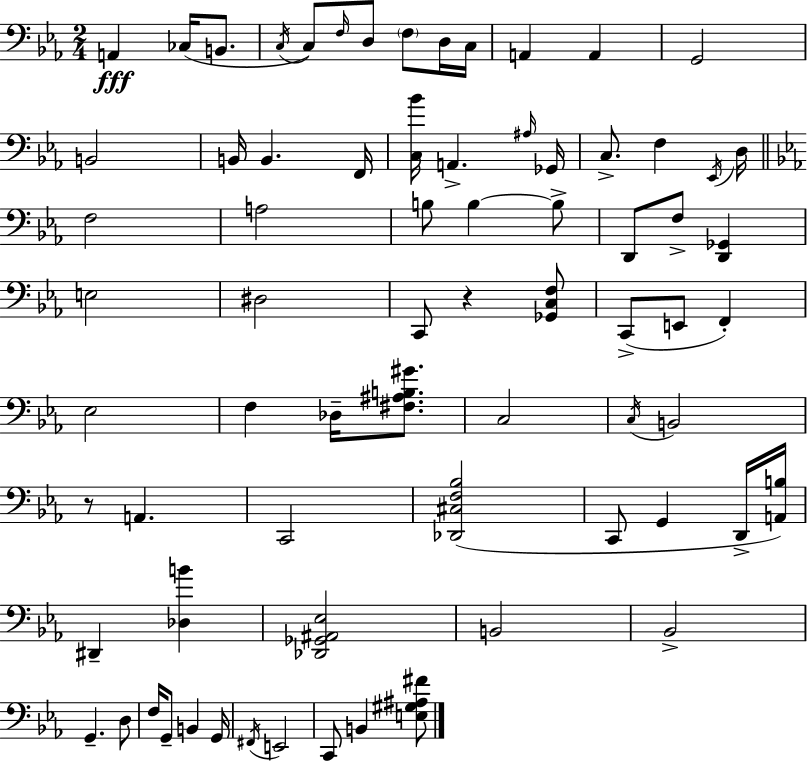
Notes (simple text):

A2/q Cb3/s B2/e. {C3/s} C3/e {F3/s} D3/e F3/e D3/s C3/s A2/q A2/q G2/h B2/h B2/s B2/q. F2/s [C3,Bb4]/s A2/q. {A#3/s} Gb2/s C3/e. F3/q {Eb2/s} D3/s F3/h A3/h B3/e B3/q B3/e D2/e F3/e [D2,Gb2]/q E3/h D#3/h C2/e R/q [Gb2,C3,F3]/e C2/e E2/e F2/q Eb3/h F3/q Db3/s [F#3,A#3,B3,G#4]/e. C3/h {C3/s} B2/h R/e A2/q. C2/h [Db2,C#3,F3,Bb3]/h C2/e G2/q D2/s [A2,B3]/s D#2/q [Db3,B4]/q [Db2,Gb2,A#2,Eb3]/h B2/h Bb2/h G2/q. D3/e F3/s G2/e B2/q G2/s {F#2/s} E2/h C2/e B2/q [E3,G#3,A#3,F#4]/e